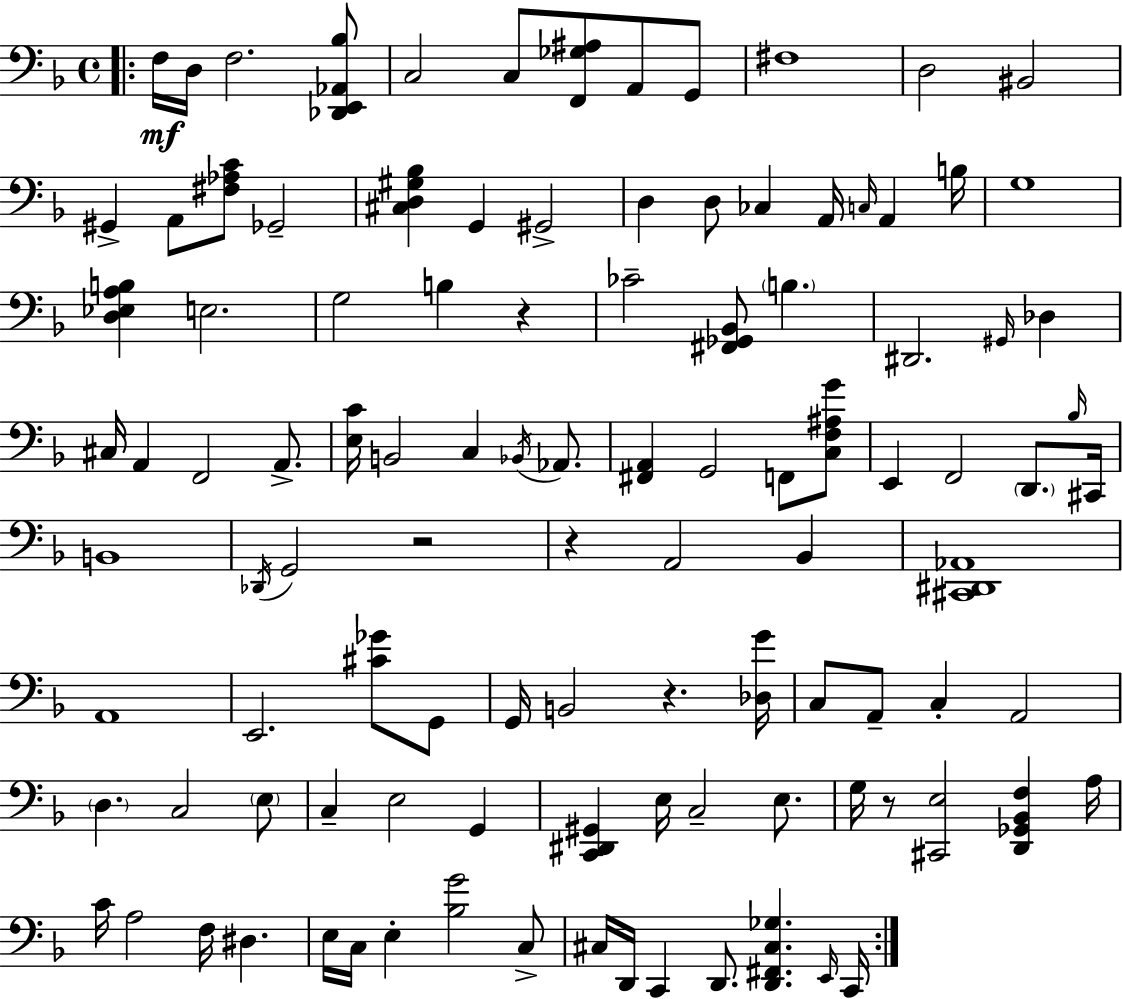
X:1
T:
M:C
L:1/8
K:F clef=bass
|: !mf!F,/2 D,/2 F,6 [_D,,E,,_A,,B,] | C,4 C, [F,,_G,^A,] =A,, =G,, | ^F,8 | D,4 ^B,,4 |
!accent!^G,,2 A,, [^F,_A,C] !tenuto!_G,,4 | [^C,D,^G,B,]2 =G,,2 !accent!^G,,4 | D,2 D, _C,2 A,,/2 {=C,/2} A,,2 =B,/2 | G,8 |
[D,_E,A,=B,]2 =E,6 | G,4 =B,2 z2 | !tenuto!_C4 [^F,,_G,,B,,] =B,3 | ^D,,6 {^G,,/2} _D,2 |
^C,/2 A,,2 F,,4 !accent!A,,3/2 | [E,C]/2 =B,,4 C,2 {/_B,,/2} _A,,3/2 | [^F,,A,,]2 G,,4 =F,, [C,=F,^A,G] | E,,2 F,,4 D,,3/2 {B,/2} ^C,,/2 |
=B,,8 | {/_D,,/2} G,,4 z4 | z2 A,,4 B,,2 | [^C,,^D,,_A,,]8 |
A,,8 | E,,6 [^C_G] =G,, | G,,/2 =B,,4 z3 [_D,G]/2 | C, !tenuto!A,, .C,2 A,,4 |
D,3 C,4 E, | !tenuto!C,2 E,4 G,,2 | [C,,^D,,^G,,]2 E,/2 !tenuto!C,4 E,3/2 | G,/2 z [^C,,E,]4 [D,,_G,,B,,F,]2 A,/2 |
C/2 A,4 F,/2 ^D,3 | E,/2 C,/2 .E,2 [B,G]4 !accent!C, | ^C,/2 D,,/2 =C,,2 D,,3/2 [D,,^F,,^C,_G,]3 {E,,/2} =C,,/2 :|